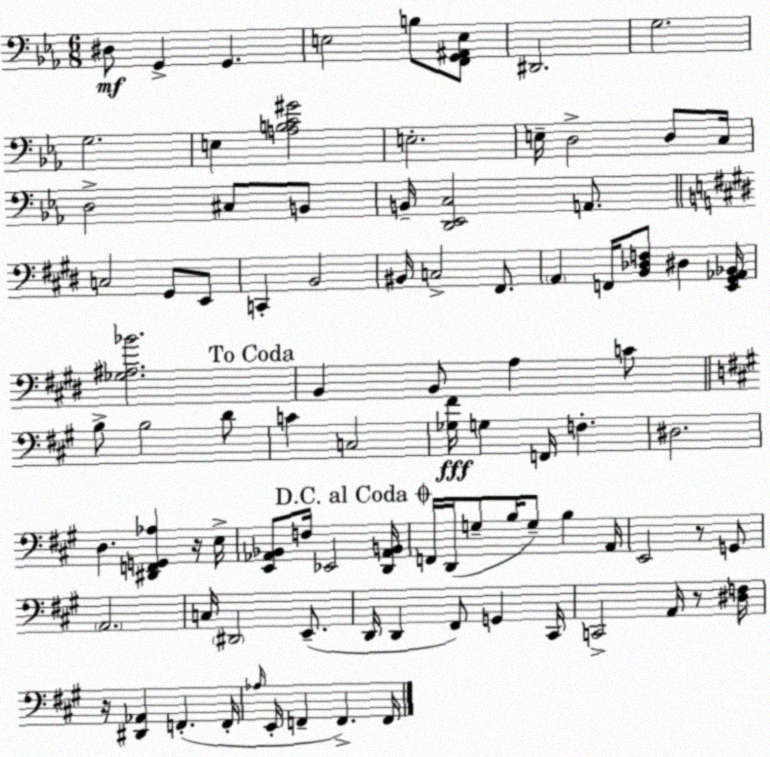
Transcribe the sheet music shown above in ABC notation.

X:1
T:
M:6/8
L:1/8
K:Eb clef=bass
!mf!^D, !accent!G,,2 G,,3 | =E,4 =B, [F,,G,,^A,,=E,] | ^D,,6 | G,6 |
G,6 | =E,2 [=A,=B,C^G]4 | .=E,6 | !tenuto!=E,/2 !accent!D,4 D, C,/2 |
!accent!D,4 ^C, =B,, | !tenuto!=B,,/2 [D,,E,,C,]4 =A,,3/2 ||
K:E clef=bass
=C,4 G,, E,, | .=C,,2 B,,4 | ^B,,/2 !accent!=C,4 F,,3/2 | A,,2 =F,,/2 [B,,_D,=F,] ^D,2 [E,,G,,_A,,_B,,]/2 |
[_G,^A,_B]6 "^To Coda"| B,,2 B,, A,2 =C ||
K:A clef=bass
!accent!B, B,4 D | =C2 =C,4 | !fff![_G,F]/2 =G,2 =F,,/2 .=F,3 | ^D,6 |
D,3 [^D,,=F,,=G,,_A,]2 z/2 !accent!E,/2 | [E,,_A,,_B,,] =F,/2 _E,,4 [D,,_A,,=B,,]/2 "^D.C. al Coda"| !coda!=F,,/2 (D,,/2 !tenuto!=G, B,/2 !tenuto!=G,) B,2 A,,/2 | E,,4 z =G,, |
A,,6 | =C,/2 ^D,,4 (!tenuto!E,,3/2 | D,,/2 D,,2 F,,) =G,,2 C,,/2 | !accent!=C,,4 A,,/2 z [^D,=F,]/2 |
z/2 [^D,,_A,,]2 (.=F,,3 .=F,,/2 | {_A,/2} .E,,/2 !tenuto!=F,,2 !accent!=F,,3) =F,,/2 |]